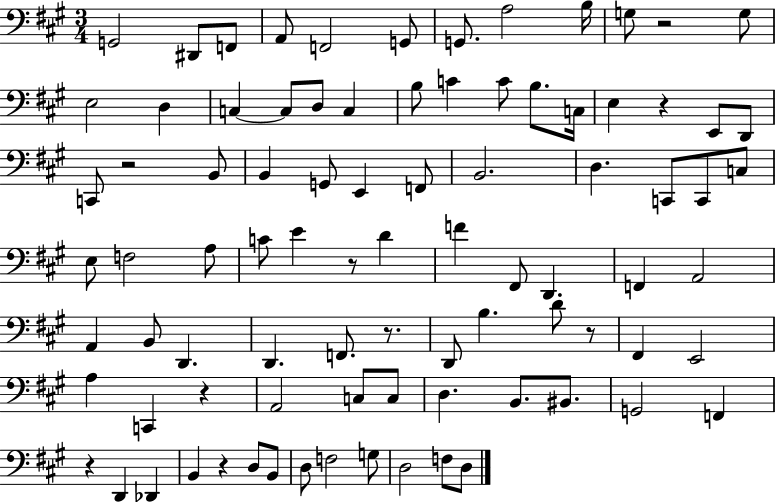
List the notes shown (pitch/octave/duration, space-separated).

G2/h D#2/e F2/e A2/e F2/h G2/e G2/e. A3/h B3/s G3/e R/h G3/e E3/h D3/q C3/q C3/e D3/e C3/q B3/e C4/q C4/e B3/e. C3/s E3/q R/q E2/e D2/e C2/e R/h B2/e B2/q G2/e E2/q F2/e B2/h. D3/q. C2/e C2/e C3/e E3/e F3/h A3/e C4/e E4/q R/e D4/q F4/q F#2/e D2/q. F2/q A2/h A2/q B2/e D2/q. D2/q. F2/e. R/e. D2/e B3/q. D4/e R/e F#2/q E2/h A3/q C2/q R/q A2/h C3/e C3/e D3/q. B2/e. B#2/e. G2/h F2/q R/q D2/q Db2/q B2/q R/q D3/e B2/e D3/e F3/h G3/e D3/h F3/e D3/e